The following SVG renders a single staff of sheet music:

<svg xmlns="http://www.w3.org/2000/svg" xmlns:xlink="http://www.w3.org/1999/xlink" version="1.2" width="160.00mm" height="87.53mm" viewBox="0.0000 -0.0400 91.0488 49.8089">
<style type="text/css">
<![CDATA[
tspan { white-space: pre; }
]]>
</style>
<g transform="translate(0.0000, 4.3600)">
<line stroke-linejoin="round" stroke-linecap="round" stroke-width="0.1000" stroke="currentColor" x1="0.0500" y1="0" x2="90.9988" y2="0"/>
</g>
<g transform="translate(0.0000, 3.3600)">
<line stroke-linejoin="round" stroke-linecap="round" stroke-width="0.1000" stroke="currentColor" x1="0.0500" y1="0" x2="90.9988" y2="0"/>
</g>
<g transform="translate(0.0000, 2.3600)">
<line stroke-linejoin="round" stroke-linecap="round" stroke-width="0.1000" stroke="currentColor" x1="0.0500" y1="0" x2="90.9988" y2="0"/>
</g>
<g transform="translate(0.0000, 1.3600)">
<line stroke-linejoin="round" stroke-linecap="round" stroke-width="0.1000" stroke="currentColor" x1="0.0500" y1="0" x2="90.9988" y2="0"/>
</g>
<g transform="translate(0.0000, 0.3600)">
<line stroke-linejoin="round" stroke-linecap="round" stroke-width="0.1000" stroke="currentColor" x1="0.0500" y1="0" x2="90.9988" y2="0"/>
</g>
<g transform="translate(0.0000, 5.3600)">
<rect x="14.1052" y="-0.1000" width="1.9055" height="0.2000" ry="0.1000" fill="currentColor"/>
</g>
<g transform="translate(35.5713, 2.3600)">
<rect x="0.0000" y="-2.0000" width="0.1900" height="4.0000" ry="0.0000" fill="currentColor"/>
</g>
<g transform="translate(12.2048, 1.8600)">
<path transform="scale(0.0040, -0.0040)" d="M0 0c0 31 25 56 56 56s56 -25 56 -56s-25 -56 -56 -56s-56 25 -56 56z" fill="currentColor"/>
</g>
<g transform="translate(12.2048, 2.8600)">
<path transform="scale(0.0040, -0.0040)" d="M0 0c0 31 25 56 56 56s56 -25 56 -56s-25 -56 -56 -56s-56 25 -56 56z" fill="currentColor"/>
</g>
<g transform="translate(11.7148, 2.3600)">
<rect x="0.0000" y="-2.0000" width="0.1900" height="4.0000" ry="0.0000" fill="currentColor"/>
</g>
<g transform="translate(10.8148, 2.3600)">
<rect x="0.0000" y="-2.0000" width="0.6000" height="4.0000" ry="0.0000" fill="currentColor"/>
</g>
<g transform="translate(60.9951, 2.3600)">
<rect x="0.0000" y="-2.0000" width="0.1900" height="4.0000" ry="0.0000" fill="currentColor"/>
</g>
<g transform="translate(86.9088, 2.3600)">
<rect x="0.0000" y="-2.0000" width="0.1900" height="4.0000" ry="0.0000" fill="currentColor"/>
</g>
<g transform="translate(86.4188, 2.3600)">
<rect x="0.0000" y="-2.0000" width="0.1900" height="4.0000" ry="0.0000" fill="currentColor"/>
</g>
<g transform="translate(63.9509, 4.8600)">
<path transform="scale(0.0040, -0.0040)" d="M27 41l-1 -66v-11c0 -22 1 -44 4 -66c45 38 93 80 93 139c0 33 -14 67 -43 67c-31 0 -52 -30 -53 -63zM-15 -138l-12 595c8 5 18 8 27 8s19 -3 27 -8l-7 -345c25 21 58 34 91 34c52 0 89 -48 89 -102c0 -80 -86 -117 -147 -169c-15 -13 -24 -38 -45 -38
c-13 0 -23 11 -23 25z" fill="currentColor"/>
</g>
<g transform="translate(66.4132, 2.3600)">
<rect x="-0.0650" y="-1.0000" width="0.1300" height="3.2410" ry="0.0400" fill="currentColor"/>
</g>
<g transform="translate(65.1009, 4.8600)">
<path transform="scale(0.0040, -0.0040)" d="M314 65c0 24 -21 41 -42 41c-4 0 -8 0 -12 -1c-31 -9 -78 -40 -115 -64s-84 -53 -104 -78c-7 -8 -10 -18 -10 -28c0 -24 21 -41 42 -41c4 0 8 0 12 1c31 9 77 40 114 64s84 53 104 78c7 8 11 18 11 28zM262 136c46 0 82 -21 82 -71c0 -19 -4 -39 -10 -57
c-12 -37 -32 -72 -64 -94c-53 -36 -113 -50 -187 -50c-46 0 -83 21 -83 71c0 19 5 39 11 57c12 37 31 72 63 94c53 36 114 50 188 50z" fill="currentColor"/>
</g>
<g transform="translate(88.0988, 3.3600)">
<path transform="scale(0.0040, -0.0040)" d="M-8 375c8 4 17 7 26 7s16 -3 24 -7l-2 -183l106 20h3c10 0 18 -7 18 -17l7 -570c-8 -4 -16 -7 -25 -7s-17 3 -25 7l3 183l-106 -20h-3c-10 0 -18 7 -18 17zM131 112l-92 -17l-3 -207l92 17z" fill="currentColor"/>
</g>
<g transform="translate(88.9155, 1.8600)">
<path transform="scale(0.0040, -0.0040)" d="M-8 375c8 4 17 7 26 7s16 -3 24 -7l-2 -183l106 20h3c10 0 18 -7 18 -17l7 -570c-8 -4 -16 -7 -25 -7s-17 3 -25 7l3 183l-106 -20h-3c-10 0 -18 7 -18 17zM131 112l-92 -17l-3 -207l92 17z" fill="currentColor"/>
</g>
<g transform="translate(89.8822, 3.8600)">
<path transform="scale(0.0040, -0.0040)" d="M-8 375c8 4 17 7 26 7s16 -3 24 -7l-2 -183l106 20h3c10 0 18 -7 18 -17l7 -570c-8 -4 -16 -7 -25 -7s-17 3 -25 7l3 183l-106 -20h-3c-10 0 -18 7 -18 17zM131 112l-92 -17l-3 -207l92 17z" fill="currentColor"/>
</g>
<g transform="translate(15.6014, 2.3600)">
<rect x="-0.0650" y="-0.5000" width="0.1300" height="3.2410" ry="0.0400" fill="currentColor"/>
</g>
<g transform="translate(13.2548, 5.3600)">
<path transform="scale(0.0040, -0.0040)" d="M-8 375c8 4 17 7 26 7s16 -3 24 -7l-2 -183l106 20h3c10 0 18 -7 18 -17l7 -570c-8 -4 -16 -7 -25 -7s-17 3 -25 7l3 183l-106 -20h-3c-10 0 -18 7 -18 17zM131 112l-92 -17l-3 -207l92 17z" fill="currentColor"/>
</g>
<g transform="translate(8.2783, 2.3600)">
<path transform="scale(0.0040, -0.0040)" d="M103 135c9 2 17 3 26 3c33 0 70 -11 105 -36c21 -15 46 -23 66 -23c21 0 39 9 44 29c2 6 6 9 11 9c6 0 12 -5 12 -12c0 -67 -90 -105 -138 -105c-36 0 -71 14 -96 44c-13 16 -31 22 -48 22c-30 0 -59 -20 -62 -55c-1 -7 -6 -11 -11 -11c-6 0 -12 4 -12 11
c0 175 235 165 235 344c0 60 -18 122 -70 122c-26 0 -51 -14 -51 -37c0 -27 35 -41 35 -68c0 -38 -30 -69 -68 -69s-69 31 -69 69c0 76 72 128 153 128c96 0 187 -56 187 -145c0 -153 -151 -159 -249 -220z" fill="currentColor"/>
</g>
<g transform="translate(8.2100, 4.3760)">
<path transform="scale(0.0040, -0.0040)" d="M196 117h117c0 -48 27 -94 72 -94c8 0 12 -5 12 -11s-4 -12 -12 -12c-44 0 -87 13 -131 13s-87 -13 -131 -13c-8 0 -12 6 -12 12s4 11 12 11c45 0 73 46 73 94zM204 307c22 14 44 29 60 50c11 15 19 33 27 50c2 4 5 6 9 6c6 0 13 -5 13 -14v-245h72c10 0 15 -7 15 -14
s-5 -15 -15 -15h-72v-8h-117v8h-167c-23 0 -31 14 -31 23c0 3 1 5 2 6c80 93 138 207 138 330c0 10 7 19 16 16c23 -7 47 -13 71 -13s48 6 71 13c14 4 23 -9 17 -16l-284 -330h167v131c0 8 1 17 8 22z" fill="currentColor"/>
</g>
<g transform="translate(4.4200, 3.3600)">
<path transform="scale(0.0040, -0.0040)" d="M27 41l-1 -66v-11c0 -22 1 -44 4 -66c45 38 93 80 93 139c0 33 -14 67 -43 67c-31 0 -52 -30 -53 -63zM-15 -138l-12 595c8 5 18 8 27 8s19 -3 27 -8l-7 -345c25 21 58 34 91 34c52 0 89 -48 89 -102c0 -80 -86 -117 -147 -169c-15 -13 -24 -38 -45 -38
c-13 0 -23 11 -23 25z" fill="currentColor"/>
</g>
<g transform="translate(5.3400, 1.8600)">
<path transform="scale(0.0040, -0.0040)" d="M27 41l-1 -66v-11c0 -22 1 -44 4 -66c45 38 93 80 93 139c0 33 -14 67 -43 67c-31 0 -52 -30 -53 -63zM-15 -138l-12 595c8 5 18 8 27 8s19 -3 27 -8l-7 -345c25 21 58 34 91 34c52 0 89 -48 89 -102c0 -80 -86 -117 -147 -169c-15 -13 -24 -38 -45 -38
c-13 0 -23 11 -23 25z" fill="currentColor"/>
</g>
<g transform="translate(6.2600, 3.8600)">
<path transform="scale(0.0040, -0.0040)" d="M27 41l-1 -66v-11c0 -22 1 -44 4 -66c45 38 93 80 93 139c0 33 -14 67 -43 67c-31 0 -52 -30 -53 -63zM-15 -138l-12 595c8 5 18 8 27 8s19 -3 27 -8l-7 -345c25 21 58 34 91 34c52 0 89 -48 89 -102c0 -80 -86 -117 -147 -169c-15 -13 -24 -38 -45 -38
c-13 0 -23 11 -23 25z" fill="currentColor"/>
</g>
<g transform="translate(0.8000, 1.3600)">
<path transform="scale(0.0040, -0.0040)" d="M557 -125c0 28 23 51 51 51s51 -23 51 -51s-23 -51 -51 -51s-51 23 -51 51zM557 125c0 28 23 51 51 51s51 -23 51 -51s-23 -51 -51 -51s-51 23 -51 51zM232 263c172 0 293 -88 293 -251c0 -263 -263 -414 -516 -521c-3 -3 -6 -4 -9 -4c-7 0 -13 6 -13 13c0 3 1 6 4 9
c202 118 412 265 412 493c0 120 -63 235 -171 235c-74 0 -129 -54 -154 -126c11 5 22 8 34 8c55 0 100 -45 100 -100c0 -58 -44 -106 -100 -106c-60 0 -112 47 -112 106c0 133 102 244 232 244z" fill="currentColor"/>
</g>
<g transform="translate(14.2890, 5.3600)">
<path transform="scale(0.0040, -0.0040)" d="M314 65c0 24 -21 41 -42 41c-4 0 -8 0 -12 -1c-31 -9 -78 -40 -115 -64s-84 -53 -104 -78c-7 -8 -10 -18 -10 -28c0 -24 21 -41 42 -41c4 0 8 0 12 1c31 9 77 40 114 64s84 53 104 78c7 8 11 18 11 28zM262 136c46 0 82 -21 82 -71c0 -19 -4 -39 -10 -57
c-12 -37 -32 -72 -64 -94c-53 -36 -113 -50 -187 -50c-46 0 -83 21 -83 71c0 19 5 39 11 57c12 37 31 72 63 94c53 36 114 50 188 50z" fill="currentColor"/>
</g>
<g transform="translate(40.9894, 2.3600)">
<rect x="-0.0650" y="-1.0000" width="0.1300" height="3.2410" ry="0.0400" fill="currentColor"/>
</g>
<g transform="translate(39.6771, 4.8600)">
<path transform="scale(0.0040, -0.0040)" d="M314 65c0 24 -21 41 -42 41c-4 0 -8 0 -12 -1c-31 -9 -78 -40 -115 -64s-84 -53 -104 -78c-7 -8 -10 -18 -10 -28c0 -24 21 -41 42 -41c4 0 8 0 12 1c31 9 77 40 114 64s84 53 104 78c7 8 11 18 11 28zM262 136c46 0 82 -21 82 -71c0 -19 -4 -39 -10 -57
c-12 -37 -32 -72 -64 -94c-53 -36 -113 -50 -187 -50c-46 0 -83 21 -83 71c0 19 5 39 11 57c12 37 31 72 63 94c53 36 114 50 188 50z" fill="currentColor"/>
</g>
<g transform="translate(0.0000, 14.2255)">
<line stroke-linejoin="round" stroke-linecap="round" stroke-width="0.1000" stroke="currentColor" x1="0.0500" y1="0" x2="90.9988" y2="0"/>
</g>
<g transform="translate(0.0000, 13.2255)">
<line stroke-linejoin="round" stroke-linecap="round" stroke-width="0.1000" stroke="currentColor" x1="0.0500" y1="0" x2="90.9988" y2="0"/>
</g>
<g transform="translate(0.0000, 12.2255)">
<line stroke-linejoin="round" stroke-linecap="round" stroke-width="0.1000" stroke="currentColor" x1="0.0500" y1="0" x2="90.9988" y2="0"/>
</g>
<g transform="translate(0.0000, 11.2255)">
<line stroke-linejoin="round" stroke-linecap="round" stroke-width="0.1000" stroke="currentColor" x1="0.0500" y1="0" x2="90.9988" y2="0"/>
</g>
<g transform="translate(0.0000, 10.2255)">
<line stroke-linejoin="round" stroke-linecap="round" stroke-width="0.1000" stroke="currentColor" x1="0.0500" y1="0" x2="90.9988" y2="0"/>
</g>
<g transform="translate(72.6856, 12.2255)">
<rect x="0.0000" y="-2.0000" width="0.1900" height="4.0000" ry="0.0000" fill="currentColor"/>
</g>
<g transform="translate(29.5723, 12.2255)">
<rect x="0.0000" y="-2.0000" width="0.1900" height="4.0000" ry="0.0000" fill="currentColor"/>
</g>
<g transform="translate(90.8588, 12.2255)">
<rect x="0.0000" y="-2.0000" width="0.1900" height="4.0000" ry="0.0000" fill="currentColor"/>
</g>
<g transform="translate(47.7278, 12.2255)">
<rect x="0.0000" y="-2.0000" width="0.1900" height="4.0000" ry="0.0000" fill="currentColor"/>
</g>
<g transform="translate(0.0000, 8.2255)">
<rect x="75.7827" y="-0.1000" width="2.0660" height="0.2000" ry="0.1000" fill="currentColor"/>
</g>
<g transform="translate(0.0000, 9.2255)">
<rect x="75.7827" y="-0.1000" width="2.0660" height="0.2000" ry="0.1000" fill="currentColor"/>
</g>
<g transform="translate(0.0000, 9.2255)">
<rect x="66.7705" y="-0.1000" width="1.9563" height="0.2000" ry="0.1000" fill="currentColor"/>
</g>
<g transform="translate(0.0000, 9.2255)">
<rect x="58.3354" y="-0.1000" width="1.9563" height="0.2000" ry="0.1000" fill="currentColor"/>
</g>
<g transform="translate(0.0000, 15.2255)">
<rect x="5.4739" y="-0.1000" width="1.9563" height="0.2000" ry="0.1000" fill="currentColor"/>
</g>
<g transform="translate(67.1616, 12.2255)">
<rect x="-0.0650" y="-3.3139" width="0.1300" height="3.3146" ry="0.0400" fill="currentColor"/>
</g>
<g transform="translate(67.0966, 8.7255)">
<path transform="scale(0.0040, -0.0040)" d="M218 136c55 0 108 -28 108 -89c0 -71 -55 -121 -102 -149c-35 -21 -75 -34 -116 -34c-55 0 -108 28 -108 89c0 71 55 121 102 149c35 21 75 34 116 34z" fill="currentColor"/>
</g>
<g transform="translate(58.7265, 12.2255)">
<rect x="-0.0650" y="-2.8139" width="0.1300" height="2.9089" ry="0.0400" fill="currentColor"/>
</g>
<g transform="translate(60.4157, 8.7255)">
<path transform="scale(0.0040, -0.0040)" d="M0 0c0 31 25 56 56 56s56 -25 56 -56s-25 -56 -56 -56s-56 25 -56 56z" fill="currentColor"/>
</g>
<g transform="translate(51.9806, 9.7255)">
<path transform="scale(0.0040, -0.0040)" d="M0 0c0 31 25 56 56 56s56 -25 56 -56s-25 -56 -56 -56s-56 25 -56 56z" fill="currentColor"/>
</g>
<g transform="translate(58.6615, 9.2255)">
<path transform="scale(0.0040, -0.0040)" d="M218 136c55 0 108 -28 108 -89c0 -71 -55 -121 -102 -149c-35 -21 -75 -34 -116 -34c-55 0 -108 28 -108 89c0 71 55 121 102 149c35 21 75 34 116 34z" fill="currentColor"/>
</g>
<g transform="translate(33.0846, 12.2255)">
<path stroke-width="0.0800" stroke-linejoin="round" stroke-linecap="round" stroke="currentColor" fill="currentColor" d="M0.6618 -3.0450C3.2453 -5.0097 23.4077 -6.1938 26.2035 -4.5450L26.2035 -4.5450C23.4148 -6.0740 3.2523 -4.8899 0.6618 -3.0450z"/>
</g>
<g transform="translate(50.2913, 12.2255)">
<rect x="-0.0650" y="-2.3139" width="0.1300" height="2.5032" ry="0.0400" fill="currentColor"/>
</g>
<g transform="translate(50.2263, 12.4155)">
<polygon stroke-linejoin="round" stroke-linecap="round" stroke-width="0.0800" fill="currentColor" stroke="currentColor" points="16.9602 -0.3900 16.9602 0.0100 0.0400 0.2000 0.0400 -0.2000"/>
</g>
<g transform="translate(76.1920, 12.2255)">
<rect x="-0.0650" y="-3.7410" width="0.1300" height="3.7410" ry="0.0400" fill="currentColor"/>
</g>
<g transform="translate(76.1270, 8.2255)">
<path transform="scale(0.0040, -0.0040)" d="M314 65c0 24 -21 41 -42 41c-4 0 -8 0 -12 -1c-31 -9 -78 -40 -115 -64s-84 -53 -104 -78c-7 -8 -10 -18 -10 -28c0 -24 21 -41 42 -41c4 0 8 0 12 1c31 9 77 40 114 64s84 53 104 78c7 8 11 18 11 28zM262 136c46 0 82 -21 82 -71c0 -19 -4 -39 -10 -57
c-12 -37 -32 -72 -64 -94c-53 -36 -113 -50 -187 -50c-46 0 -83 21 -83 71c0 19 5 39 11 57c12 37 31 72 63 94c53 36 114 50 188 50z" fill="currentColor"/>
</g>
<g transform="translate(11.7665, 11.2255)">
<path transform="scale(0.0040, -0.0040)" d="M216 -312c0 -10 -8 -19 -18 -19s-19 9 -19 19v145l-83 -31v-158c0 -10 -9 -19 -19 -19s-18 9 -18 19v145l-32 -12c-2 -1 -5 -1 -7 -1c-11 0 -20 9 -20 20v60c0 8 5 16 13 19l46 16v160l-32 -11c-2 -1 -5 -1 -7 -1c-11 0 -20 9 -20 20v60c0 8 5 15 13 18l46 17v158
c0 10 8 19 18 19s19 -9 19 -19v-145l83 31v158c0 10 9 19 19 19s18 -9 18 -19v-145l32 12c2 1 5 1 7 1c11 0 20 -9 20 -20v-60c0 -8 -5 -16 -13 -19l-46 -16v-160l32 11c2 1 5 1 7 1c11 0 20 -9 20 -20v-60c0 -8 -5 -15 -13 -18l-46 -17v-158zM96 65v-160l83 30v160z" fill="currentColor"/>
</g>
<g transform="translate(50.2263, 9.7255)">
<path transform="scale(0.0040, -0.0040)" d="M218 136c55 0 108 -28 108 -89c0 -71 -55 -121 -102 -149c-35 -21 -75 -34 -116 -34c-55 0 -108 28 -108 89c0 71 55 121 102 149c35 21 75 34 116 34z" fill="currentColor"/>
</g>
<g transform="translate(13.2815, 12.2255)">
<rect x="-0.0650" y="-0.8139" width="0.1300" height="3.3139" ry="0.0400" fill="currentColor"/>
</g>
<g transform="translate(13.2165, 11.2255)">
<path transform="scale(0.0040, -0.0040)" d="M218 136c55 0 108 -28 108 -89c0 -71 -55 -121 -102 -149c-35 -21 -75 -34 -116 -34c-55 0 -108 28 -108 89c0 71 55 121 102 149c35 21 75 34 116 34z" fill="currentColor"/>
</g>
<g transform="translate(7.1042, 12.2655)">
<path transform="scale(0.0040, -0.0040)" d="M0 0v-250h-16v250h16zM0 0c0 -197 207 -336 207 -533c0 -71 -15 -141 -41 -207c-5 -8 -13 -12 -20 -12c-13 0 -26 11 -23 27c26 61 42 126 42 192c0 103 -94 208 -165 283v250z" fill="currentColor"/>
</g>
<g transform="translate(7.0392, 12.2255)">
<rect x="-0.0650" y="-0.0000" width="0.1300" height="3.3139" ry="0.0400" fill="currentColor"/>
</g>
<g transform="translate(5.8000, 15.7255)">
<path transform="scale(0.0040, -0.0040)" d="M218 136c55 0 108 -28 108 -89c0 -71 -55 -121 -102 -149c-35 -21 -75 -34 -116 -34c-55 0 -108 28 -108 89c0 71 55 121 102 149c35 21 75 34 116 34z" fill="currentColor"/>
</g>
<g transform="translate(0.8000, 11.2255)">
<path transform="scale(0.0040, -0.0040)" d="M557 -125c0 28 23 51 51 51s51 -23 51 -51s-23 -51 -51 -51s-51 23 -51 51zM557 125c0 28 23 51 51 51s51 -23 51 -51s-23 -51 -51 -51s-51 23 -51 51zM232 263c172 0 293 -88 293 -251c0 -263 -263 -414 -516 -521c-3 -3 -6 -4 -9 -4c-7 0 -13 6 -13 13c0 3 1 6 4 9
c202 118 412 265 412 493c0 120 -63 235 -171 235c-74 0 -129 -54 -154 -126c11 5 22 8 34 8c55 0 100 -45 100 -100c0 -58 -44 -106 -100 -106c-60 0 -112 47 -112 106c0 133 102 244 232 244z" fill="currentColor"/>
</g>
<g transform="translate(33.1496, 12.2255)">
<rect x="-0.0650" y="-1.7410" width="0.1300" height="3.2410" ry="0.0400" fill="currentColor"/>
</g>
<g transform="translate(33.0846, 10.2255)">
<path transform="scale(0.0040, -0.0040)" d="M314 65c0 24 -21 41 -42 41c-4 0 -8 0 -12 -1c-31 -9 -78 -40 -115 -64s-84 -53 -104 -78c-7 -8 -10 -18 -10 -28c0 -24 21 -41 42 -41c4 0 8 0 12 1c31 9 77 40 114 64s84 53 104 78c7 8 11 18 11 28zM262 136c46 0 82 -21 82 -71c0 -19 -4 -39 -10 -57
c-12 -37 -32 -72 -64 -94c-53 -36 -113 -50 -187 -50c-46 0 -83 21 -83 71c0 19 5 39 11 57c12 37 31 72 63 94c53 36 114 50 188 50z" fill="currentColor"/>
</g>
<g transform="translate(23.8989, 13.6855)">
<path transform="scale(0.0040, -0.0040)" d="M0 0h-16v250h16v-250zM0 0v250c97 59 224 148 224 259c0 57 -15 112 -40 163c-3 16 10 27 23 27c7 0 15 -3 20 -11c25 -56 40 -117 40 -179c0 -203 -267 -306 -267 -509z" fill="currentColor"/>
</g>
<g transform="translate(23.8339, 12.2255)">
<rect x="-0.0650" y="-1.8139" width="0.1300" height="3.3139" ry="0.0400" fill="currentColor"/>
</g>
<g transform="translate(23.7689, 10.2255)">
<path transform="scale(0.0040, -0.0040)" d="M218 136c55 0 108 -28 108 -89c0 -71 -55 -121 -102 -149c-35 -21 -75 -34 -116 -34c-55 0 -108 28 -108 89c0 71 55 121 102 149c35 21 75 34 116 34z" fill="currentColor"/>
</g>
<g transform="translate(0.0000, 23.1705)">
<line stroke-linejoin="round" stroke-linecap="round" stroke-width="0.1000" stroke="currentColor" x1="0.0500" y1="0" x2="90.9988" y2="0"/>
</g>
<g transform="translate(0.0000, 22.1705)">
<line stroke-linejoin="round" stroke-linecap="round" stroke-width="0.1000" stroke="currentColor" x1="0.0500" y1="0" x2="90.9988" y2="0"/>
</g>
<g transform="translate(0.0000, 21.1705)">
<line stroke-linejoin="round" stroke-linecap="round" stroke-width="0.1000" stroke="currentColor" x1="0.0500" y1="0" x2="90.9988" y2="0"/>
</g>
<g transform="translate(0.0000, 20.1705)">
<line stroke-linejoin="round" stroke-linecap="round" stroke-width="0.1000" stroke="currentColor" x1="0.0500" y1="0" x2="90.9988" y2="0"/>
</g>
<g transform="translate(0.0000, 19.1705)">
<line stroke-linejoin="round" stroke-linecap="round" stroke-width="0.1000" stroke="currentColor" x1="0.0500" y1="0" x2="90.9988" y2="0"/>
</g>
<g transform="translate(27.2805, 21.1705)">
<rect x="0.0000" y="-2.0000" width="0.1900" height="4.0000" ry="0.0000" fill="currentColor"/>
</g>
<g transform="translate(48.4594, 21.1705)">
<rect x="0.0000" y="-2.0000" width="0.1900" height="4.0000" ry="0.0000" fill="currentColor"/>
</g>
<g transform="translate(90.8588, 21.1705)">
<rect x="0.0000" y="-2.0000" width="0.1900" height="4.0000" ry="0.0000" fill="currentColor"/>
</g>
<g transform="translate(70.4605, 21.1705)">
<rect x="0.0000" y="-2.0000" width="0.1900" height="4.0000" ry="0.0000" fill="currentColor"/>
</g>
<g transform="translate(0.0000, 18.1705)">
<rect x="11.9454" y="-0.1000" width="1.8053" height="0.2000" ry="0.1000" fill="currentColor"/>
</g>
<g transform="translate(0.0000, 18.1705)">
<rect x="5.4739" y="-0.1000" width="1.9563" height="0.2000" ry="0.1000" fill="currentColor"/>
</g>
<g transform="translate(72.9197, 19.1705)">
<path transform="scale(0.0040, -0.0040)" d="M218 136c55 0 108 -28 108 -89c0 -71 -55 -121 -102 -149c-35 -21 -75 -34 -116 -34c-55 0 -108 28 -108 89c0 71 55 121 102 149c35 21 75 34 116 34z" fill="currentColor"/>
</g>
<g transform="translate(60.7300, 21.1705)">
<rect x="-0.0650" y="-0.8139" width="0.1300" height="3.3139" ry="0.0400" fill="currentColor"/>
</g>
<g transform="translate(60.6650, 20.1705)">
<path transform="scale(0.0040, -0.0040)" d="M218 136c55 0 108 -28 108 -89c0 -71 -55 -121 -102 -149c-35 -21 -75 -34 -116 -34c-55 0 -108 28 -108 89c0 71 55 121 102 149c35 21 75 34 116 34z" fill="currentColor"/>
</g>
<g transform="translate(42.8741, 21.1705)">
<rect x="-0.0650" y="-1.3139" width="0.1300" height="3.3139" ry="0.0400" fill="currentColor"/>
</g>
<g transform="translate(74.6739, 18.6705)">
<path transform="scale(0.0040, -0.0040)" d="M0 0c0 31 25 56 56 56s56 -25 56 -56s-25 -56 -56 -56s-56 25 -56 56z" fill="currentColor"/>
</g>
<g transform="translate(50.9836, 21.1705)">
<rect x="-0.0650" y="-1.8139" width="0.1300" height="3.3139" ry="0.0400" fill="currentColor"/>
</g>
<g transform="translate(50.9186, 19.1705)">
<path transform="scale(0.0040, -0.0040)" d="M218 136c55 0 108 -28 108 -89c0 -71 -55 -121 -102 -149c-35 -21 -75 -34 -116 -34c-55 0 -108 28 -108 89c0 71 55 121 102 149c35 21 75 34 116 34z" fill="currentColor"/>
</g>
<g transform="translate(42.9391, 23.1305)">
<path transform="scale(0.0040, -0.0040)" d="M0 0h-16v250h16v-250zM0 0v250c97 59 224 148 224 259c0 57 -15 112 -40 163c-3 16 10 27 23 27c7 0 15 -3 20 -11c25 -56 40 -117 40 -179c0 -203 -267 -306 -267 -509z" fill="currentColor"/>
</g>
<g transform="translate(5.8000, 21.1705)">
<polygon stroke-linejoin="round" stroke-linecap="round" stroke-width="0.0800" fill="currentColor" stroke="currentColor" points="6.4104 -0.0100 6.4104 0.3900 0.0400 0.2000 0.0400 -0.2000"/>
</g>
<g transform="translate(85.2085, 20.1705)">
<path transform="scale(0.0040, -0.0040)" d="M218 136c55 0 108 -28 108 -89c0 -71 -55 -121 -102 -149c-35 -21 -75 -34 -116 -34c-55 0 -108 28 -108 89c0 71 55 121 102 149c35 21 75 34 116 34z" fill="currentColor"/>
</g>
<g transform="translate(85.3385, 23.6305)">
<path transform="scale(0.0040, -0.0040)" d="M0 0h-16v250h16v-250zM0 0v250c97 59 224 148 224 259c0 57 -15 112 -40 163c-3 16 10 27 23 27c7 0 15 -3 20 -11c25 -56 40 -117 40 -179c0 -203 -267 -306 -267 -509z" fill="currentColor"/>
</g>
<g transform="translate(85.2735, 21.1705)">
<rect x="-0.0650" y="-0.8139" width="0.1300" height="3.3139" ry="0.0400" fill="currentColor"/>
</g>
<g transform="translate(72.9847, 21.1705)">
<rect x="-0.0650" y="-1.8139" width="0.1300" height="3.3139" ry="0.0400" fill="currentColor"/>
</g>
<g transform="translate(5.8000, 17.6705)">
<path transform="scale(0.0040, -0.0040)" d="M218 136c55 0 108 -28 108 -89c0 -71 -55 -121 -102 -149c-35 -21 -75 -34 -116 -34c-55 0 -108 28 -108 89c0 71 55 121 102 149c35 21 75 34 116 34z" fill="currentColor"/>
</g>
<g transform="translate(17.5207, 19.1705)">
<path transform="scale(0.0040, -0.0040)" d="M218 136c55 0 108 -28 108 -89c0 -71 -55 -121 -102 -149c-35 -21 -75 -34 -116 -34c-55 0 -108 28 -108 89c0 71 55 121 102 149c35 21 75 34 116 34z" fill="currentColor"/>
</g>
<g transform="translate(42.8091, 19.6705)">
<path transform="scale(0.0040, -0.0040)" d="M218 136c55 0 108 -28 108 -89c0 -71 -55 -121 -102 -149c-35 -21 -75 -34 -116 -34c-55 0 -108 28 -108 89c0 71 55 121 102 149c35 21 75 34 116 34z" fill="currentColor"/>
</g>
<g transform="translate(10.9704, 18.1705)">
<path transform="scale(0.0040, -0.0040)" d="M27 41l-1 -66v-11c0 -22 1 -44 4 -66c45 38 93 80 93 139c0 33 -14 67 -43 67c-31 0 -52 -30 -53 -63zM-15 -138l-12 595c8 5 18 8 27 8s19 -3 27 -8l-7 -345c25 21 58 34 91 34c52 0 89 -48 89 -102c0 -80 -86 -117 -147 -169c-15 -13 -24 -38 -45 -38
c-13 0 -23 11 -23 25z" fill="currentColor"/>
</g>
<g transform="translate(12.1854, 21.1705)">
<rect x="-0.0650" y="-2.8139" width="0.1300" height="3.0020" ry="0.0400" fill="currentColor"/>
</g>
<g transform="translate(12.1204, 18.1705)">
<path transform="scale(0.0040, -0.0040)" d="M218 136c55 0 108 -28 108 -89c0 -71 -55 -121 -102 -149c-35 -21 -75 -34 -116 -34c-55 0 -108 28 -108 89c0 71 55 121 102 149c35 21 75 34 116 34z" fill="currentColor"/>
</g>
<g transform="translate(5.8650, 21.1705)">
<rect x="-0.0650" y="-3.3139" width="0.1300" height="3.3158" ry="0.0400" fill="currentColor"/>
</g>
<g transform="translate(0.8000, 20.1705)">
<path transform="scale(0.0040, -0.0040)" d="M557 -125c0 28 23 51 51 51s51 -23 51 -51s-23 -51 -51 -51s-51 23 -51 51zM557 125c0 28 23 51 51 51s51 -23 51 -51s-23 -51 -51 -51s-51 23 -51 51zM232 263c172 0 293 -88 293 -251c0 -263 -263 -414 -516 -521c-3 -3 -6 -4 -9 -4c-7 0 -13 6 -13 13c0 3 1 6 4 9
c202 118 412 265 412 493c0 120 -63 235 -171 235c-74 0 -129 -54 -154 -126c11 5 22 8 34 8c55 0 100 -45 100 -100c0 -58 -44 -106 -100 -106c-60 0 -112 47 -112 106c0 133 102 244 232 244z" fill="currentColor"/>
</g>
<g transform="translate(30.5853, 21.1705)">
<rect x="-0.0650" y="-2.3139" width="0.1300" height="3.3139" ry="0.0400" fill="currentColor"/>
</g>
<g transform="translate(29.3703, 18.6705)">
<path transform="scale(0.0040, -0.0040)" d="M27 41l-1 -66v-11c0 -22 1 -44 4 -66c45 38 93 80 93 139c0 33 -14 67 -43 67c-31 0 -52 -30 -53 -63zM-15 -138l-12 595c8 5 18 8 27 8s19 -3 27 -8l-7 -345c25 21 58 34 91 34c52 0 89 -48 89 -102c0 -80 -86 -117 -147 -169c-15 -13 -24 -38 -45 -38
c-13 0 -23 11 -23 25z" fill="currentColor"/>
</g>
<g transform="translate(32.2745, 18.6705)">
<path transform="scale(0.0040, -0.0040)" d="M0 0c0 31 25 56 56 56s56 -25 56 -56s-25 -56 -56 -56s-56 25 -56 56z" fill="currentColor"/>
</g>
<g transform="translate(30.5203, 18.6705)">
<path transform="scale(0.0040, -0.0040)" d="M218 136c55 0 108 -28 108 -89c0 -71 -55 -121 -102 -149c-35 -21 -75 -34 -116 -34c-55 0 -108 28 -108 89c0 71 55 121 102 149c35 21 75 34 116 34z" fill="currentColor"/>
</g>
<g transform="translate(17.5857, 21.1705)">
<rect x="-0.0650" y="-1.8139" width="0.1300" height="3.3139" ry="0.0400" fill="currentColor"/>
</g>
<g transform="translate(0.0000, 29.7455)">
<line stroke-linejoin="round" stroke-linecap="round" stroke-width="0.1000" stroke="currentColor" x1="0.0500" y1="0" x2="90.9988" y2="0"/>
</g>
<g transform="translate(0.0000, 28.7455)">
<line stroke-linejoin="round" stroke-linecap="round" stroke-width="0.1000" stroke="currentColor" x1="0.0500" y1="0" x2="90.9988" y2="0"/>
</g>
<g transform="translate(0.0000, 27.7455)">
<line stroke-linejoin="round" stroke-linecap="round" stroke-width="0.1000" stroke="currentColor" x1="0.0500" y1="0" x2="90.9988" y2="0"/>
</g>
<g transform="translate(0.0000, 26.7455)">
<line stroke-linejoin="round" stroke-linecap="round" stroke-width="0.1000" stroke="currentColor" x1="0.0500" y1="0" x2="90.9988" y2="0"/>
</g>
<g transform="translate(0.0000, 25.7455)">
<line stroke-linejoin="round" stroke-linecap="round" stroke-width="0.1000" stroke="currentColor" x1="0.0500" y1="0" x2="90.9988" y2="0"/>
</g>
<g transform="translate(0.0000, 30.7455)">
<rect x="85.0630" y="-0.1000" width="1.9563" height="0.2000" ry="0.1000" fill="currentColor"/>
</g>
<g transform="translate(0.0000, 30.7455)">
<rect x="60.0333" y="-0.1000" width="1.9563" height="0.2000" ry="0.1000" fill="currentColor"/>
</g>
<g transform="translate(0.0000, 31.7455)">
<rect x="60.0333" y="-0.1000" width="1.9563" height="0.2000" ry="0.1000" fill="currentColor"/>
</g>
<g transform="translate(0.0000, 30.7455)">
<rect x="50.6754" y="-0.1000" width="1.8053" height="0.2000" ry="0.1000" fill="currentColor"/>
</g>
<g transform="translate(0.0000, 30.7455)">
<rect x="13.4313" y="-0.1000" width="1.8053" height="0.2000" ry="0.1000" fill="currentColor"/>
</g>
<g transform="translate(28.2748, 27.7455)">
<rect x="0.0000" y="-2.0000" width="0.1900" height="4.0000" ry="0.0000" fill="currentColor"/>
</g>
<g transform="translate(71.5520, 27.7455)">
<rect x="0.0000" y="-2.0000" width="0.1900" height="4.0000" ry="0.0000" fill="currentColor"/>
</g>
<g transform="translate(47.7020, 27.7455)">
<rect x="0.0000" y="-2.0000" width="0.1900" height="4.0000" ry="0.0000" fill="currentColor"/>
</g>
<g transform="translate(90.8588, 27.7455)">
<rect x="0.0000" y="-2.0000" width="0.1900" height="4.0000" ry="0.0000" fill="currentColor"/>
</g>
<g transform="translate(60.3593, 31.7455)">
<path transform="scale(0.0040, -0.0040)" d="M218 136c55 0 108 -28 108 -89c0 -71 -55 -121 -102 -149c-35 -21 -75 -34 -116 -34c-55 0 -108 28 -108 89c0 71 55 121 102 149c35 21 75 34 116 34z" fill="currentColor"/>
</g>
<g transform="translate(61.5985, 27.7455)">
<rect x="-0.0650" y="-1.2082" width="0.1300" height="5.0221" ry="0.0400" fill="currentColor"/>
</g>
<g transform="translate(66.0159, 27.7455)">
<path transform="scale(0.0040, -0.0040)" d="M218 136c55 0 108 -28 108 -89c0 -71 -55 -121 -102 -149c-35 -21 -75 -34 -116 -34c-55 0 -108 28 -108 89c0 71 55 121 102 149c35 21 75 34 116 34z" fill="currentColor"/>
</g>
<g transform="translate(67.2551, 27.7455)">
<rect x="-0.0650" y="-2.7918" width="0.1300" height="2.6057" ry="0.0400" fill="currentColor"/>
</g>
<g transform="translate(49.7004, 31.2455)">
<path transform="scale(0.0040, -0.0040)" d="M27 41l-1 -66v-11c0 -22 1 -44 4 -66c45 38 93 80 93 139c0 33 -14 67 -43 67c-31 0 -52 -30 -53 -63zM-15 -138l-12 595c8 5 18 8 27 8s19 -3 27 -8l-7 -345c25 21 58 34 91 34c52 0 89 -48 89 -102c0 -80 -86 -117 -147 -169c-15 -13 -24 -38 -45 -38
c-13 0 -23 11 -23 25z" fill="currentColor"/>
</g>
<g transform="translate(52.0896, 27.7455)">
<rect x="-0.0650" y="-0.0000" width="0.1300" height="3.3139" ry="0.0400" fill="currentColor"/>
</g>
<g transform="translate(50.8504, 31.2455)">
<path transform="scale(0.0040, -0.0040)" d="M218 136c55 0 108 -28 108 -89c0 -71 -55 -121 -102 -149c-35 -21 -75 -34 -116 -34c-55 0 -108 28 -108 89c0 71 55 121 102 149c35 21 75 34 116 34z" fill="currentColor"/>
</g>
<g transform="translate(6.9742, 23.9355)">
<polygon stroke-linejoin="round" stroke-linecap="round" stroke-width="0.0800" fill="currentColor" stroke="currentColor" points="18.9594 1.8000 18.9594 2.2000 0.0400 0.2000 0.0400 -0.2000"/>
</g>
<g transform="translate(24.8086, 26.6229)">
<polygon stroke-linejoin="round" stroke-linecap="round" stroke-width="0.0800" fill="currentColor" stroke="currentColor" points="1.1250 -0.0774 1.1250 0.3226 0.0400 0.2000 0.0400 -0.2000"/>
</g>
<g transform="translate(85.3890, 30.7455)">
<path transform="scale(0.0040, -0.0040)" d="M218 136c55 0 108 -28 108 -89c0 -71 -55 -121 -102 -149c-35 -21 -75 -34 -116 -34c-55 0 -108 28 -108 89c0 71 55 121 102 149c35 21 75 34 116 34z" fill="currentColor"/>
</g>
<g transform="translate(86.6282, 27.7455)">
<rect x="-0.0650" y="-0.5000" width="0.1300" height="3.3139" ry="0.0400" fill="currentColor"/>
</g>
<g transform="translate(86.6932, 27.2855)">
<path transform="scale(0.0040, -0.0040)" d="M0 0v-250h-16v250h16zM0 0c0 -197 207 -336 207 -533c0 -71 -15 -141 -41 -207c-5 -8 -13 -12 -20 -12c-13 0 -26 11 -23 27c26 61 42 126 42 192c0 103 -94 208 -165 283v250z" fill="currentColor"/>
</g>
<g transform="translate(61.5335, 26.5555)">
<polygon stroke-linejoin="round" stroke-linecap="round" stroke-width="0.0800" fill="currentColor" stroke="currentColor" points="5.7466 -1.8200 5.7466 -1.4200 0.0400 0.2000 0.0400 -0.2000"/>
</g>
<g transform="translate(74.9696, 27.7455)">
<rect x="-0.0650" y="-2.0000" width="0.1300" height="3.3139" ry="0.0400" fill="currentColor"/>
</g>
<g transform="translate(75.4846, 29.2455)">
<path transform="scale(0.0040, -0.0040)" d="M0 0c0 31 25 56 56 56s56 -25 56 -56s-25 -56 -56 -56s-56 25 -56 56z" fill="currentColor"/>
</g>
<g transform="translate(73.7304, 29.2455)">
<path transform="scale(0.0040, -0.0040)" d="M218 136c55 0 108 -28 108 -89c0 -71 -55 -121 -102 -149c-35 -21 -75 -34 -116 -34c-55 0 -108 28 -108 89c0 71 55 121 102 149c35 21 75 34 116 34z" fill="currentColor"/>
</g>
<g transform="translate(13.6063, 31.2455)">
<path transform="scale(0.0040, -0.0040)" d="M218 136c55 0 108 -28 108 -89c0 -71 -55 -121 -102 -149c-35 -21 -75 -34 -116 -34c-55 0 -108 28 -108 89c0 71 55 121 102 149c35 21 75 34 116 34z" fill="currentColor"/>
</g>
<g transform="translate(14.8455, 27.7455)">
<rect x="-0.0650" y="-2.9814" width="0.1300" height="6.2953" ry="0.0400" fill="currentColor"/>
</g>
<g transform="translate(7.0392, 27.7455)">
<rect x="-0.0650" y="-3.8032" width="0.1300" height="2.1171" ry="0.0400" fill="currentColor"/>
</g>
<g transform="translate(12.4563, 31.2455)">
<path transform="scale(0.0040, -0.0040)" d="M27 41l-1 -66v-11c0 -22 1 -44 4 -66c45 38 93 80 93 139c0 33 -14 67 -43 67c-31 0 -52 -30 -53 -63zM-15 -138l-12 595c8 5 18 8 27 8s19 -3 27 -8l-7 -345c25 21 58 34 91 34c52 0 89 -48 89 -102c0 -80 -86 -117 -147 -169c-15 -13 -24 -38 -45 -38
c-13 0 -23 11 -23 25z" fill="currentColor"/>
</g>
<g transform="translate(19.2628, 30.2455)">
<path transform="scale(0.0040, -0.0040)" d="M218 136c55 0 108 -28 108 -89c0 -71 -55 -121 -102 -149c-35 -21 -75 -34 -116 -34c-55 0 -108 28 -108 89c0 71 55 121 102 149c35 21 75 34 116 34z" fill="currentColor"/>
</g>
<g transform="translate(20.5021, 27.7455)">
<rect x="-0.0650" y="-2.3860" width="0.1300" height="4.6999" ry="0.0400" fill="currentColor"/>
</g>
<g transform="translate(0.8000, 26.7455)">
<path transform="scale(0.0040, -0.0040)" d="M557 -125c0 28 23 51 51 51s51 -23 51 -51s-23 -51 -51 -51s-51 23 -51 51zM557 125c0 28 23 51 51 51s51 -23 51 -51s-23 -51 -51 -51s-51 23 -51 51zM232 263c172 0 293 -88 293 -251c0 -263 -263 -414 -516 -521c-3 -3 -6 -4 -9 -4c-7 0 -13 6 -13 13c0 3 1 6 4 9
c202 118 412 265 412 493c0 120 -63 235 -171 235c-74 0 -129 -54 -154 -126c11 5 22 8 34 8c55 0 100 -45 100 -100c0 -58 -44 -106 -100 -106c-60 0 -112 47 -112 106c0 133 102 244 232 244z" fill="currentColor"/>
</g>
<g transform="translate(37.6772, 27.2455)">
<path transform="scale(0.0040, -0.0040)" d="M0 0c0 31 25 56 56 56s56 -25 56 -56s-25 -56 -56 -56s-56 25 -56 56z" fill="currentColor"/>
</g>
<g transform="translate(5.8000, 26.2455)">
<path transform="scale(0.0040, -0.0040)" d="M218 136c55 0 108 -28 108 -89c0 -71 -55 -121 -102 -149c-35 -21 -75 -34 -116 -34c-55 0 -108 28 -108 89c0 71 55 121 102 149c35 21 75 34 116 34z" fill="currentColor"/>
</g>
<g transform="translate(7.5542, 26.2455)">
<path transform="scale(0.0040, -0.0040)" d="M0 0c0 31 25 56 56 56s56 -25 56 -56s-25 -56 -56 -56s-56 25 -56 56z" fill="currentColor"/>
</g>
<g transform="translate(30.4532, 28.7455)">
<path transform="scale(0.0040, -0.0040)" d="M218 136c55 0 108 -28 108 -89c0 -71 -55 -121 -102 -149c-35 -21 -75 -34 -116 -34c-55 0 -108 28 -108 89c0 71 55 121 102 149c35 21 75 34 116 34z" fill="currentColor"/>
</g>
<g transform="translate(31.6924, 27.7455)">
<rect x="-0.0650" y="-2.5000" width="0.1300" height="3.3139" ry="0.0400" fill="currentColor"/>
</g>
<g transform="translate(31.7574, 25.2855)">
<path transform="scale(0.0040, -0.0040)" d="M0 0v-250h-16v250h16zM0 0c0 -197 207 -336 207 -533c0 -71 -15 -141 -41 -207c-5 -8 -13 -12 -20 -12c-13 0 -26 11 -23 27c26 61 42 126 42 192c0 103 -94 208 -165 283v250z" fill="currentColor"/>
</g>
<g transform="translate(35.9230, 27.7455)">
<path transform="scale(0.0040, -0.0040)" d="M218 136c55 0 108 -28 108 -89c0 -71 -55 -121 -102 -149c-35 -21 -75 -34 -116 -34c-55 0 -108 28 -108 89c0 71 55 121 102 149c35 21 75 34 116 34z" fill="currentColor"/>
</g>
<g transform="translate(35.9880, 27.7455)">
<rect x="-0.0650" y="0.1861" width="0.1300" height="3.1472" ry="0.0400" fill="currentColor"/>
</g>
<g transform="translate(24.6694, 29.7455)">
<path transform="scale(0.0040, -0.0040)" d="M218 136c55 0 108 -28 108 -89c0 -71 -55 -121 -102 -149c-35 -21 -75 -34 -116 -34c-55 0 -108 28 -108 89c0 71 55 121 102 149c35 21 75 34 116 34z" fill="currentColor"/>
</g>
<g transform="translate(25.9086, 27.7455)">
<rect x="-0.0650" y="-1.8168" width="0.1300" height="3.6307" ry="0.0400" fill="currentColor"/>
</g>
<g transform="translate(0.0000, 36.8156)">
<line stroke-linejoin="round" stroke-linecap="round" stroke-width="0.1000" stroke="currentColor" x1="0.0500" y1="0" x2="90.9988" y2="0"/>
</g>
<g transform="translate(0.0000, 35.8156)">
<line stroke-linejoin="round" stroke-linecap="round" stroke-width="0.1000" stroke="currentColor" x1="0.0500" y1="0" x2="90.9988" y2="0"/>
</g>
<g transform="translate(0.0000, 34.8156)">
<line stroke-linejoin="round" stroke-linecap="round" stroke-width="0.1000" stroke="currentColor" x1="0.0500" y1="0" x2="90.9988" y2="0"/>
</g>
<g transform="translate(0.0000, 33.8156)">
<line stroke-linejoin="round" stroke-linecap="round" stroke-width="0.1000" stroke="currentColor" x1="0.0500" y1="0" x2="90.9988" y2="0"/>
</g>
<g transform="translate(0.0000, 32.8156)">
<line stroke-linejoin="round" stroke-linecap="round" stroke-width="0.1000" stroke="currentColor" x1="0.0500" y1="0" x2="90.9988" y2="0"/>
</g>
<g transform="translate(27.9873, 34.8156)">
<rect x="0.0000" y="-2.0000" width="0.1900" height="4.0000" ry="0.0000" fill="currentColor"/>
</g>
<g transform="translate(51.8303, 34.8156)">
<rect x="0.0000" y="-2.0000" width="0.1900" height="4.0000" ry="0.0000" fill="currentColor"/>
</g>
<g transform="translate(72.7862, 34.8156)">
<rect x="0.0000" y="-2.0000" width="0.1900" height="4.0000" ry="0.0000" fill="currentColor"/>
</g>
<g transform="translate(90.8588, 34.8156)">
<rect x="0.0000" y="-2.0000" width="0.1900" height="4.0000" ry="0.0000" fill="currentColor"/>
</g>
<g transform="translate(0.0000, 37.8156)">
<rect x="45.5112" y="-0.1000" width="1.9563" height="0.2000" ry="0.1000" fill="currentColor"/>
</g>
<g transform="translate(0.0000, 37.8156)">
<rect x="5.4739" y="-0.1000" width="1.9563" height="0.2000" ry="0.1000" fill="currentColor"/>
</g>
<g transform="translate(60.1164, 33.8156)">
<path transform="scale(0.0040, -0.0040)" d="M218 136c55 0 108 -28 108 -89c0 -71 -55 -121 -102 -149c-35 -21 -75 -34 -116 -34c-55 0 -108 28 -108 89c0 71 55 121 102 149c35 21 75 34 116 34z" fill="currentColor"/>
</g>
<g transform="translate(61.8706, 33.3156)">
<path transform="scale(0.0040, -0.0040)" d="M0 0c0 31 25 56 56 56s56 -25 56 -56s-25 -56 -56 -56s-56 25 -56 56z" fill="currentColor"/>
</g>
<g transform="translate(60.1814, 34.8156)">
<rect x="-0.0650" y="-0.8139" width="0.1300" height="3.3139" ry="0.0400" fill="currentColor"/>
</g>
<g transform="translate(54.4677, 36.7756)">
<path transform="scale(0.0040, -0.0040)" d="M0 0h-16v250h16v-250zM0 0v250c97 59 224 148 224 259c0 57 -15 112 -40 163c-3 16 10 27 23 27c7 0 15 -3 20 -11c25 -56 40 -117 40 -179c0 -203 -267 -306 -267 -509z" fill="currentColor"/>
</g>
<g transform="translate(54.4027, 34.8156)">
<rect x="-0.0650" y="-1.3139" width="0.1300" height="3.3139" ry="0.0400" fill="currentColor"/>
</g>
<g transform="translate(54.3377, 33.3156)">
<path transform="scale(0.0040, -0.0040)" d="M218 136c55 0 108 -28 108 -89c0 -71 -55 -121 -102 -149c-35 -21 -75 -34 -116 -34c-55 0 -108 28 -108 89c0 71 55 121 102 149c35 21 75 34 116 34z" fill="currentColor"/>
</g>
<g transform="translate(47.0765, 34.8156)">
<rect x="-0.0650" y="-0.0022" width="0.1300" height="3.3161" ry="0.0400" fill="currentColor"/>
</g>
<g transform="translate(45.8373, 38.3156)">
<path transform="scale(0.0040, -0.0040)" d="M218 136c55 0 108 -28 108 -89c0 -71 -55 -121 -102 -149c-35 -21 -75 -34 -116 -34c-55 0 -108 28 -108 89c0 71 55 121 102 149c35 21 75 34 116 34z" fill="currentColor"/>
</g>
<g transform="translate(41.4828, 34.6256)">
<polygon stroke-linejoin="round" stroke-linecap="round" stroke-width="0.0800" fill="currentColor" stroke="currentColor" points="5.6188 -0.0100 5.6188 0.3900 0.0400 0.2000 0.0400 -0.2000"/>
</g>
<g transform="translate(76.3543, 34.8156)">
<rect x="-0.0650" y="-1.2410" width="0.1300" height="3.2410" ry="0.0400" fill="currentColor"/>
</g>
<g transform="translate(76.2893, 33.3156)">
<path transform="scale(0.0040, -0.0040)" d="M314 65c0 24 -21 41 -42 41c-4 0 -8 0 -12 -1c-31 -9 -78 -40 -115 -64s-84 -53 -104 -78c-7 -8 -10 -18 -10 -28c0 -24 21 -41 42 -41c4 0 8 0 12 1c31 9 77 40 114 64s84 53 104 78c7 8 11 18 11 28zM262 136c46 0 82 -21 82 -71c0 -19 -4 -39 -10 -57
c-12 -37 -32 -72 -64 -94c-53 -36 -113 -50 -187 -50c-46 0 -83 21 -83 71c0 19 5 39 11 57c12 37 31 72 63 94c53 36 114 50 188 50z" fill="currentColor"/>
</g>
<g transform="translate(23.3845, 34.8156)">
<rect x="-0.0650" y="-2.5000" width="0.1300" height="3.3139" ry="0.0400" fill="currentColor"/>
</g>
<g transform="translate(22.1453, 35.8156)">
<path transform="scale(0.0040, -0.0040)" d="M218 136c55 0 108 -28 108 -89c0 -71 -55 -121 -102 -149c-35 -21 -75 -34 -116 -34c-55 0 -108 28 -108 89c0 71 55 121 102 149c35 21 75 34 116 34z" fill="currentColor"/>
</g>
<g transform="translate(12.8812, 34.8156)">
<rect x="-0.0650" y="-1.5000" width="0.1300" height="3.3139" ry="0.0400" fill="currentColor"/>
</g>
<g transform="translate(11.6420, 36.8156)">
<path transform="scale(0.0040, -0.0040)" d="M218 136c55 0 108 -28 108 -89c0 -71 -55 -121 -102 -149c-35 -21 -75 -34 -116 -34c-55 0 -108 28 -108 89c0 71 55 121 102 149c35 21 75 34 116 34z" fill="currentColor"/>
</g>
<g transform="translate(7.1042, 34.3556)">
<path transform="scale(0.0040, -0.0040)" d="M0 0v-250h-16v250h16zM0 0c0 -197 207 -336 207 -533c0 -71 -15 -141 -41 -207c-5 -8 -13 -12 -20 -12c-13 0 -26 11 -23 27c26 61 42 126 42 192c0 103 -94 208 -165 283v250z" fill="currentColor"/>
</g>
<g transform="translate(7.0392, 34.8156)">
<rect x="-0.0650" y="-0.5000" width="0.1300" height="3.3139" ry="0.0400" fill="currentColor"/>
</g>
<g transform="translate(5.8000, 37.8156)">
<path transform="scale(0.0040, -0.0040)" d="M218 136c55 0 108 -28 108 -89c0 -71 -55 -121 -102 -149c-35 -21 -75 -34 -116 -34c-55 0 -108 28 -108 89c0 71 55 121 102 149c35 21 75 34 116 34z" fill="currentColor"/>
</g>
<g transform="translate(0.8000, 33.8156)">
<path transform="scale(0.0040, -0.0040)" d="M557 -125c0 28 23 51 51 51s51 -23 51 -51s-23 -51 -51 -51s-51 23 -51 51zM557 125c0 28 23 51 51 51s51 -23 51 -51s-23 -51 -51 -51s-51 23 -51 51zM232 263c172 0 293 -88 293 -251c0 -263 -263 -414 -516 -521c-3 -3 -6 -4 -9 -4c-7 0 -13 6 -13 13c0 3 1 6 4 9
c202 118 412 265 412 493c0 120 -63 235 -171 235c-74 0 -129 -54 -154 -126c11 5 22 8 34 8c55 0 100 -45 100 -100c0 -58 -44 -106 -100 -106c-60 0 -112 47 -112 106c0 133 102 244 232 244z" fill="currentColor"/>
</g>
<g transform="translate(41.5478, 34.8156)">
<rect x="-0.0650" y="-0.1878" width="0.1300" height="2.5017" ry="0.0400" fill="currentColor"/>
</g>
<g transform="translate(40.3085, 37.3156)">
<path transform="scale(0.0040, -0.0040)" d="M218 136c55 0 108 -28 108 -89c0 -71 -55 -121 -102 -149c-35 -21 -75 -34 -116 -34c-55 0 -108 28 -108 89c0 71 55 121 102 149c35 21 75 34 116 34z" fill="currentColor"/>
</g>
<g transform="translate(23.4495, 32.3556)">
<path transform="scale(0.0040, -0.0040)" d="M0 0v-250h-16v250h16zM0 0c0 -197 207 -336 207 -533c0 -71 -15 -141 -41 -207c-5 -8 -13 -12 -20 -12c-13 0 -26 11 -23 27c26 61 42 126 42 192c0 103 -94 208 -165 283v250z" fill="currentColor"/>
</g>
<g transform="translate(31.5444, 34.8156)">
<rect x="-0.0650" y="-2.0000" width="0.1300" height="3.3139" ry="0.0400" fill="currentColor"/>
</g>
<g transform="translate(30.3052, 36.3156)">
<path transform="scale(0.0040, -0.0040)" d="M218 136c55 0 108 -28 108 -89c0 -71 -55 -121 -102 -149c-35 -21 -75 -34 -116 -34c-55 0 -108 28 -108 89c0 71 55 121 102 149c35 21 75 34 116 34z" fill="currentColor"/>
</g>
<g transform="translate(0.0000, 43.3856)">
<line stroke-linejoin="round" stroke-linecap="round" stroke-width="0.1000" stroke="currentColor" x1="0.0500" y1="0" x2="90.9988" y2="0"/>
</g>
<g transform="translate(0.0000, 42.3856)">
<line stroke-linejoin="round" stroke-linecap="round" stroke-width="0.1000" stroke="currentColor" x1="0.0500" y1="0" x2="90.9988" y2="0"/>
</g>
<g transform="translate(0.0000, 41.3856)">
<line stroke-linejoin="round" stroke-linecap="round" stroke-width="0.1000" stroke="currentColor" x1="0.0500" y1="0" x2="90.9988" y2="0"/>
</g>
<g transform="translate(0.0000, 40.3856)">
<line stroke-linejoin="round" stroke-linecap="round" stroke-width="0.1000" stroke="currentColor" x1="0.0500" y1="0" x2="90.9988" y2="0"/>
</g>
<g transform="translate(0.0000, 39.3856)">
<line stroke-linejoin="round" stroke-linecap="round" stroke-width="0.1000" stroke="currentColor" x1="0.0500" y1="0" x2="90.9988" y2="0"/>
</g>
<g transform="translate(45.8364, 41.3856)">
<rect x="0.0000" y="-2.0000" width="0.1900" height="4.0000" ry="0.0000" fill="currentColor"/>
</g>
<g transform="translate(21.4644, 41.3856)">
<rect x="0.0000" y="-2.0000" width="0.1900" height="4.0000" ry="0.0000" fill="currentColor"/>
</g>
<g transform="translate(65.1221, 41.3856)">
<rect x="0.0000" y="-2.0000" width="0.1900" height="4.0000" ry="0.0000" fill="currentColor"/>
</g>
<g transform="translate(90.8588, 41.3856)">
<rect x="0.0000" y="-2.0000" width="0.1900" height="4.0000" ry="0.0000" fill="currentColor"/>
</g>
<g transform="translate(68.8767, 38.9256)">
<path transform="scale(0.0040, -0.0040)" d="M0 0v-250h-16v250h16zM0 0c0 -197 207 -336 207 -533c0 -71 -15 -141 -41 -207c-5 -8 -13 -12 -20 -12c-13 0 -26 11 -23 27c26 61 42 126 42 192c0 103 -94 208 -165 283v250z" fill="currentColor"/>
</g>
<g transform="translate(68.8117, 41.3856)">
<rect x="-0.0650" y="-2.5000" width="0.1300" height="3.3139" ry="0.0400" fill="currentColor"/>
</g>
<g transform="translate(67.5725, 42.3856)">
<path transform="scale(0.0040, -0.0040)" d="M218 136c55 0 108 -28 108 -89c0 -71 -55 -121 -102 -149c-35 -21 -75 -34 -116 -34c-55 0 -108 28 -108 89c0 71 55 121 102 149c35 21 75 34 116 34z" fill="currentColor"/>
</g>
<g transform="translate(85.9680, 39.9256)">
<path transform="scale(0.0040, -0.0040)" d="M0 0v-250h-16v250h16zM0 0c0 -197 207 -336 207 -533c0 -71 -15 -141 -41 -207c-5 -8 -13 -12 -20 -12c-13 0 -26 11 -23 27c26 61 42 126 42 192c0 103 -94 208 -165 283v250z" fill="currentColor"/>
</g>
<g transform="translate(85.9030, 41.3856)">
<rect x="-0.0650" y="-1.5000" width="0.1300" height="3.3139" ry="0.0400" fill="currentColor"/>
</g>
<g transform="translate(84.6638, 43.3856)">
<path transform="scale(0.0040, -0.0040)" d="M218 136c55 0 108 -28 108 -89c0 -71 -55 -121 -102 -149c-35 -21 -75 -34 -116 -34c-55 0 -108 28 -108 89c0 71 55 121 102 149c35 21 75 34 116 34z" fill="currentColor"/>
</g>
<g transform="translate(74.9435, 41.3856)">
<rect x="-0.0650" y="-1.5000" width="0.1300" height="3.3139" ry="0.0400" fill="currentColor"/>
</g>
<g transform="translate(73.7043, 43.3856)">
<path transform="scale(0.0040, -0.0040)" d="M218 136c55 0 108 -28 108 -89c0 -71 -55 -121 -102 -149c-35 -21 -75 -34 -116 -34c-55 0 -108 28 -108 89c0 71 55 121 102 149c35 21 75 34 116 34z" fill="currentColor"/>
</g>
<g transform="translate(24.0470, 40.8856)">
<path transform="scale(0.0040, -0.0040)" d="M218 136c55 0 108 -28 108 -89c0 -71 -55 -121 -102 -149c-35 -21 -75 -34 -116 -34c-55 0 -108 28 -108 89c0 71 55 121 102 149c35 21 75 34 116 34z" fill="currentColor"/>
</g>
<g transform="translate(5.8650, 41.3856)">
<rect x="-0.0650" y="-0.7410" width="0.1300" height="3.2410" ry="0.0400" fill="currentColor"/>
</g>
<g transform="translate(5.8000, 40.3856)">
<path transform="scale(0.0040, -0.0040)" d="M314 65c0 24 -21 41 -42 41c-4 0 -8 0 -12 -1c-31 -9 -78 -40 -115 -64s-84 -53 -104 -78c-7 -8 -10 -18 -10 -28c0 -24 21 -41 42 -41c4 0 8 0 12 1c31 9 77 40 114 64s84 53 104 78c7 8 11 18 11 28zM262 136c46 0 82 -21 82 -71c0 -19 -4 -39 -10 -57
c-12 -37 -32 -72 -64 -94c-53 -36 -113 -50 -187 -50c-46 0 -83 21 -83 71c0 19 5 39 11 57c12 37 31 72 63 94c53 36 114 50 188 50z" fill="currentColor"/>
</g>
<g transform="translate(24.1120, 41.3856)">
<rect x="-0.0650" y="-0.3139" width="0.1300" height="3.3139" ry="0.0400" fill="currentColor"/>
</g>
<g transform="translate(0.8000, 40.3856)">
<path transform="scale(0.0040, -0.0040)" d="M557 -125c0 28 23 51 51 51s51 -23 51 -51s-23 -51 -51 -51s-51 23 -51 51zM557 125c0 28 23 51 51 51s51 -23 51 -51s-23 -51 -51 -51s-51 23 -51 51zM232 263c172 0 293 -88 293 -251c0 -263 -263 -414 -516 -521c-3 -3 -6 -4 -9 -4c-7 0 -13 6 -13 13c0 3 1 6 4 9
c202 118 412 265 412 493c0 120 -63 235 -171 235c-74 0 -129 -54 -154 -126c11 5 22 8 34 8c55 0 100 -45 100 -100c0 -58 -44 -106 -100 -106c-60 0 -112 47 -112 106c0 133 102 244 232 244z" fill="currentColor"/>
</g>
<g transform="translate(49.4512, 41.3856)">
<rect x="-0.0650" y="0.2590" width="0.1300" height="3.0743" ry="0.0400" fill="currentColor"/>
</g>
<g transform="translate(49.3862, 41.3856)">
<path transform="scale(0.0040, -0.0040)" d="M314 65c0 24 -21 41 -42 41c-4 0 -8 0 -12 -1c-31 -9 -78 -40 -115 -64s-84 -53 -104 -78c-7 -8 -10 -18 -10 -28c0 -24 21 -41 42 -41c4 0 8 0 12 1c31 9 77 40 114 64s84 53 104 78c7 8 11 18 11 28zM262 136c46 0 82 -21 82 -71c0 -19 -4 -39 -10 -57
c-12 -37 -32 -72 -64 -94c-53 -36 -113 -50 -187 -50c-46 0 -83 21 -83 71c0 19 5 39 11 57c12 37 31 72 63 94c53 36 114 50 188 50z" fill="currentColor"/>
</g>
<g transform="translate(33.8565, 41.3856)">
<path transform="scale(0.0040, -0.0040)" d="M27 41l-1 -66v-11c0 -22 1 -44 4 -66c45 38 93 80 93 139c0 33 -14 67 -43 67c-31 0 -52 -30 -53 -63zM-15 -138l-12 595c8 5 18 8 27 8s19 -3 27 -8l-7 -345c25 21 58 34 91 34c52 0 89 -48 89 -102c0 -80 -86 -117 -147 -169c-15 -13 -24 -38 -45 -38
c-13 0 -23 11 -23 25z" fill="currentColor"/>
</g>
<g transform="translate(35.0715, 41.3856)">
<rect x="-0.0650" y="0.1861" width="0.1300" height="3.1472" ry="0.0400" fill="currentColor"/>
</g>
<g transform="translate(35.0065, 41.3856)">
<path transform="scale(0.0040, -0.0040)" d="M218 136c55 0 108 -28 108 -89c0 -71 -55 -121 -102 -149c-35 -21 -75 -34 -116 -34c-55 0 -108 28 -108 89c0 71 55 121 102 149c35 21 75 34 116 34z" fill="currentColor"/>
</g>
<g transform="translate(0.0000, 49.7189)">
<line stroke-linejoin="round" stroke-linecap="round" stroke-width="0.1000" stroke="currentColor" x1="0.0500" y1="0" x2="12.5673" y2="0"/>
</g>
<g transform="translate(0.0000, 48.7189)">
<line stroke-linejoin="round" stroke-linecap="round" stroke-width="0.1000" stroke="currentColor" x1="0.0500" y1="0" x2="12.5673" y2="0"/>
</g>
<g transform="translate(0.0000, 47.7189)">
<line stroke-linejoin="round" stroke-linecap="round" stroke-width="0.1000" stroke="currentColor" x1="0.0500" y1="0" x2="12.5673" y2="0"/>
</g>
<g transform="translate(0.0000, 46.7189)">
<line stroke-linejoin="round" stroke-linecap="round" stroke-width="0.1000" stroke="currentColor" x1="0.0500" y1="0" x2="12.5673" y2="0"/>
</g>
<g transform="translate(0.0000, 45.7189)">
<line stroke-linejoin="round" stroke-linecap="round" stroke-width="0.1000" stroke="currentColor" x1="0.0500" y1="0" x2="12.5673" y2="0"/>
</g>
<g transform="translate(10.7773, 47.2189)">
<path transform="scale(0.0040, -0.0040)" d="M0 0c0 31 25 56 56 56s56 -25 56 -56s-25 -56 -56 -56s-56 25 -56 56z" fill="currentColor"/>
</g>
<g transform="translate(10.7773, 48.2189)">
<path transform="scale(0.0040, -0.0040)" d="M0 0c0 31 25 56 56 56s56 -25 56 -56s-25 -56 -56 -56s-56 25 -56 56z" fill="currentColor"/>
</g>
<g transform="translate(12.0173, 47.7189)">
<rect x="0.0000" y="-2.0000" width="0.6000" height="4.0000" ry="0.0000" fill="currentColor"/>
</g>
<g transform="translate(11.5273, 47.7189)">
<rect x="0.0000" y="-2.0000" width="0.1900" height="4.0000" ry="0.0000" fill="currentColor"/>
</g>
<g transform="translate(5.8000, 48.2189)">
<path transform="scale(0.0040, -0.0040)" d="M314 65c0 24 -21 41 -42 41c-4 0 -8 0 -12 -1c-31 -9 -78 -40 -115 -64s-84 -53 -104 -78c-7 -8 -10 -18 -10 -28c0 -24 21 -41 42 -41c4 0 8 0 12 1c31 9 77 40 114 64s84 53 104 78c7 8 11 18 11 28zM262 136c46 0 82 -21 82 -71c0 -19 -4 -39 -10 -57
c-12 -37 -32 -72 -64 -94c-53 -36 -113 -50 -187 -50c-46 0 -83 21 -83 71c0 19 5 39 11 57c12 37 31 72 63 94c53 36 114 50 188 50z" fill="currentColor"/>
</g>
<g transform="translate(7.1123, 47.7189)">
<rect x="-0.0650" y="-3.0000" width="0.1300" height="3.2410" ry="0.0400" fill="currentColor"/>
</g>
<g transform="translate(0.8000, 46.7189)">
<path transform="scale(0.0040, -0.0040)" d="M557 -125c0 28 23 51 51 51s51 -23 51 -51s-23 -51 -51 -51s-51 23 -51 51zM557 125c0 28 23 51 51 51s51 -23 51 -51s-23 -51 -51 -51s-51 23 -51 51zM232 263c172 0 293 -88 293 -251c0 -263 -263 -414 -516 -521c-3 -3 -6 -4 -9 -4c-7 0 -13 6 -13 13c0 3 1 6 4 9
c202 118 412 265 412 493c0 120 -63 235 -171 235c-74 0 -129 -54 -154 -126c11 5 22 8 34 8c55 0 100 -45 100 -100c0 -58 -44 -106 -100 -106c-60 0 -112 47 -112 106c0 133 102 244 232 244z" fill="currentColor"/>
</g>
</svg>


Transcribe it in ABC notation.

X:1
T:
M:2/4
L:1/8
K:Eb clef=bass
|: =E,,4 | F,,4 | _F,,4 ||
K:C clef=bass
D,, ^F,2 A, | (A,4 | B,3/2 C3/2) D | E4 |
D _C A,2 | _B,3 G, | A,2 F,2 | A,3 F, |
G,3/2 _D,, F,, G,,/2 | B,, D,3 | _D,,2 C,, =D, | A,,3 E,, |
E,, G,,2 B,, | A,,2 F,, D,, | G, F,3 | G,4 |
F,4 | E,2 _D,2 | D,4 | B,, G,,2 G,, |
C,4 :|